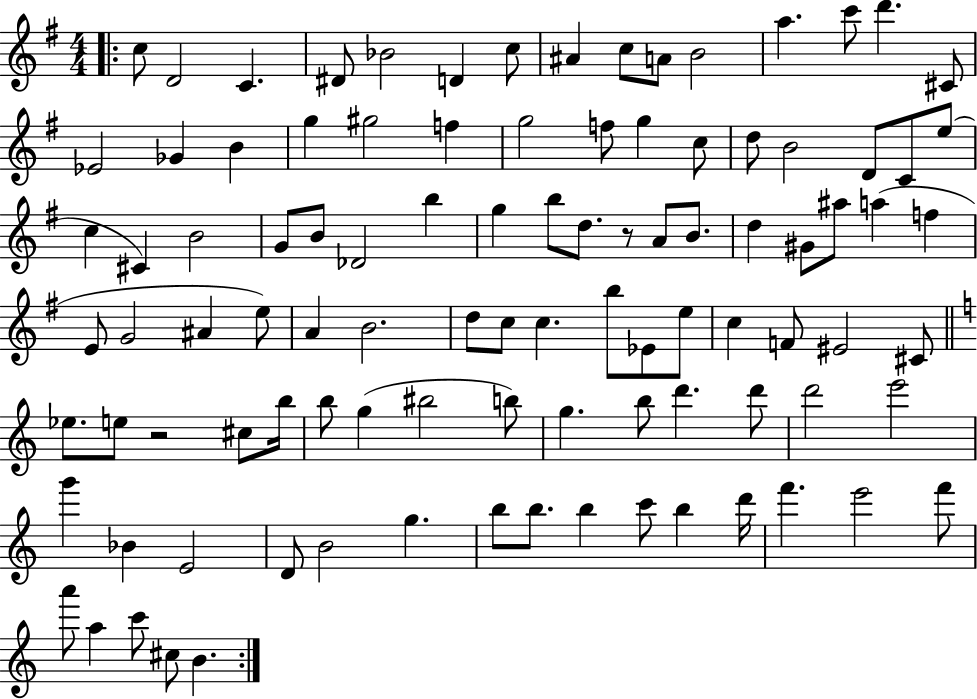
C5/e D4/h C4/q. D#4/e Bb4/h D4/q C5/e A#4/q C5/e A4/e B4/h A5/q. C6/e D6/q. C#4/e Eb4/h Gb4/q B4/q G5/q G#5/h F5/q G5/h F5/e G5/q C5/e D5/e B4/h D4/e C4/e E5/e C5/q C#4/q B4/h G4/e B4/e Db4/h B5/q G5/q B5/e D5/e. R/e A4/e B4/e. D5/q G#4/e A#5/e A5/q F5/q E4/e G4/h A#4/q E5/e A4/q B4/h. D5/e C5/e C5/q. B5/e Eb4/e E5/e C5/q F4/e E#4/h C#4/e Eb5/e. E5/e R/h C#5/e B5/s B5/e G5/q B#5/h B5/e G5/q. B5/e D6/q. D6/e D6/h E6/h G6/q Bb4/q E4/h D4/e B4/h G5/q. B5/e B5/e. B5/q C6/e B5/q D6/s F6/q. E6/h F6/e A6/e A5/q C6/e C#5/e B4/q.